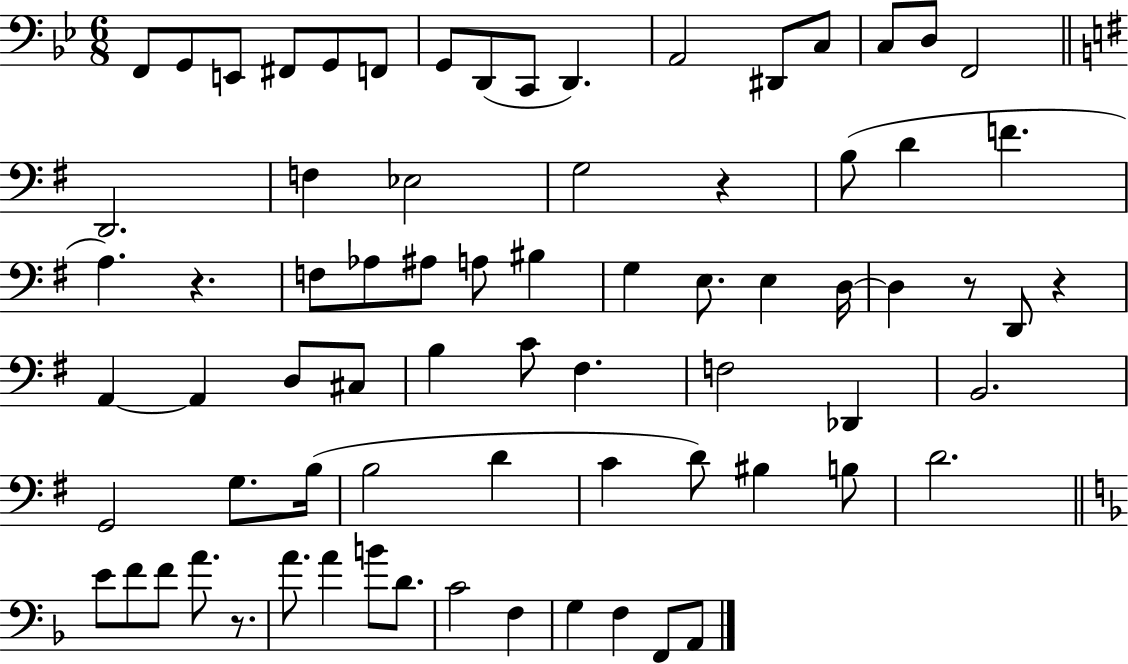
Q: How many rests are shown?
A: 5